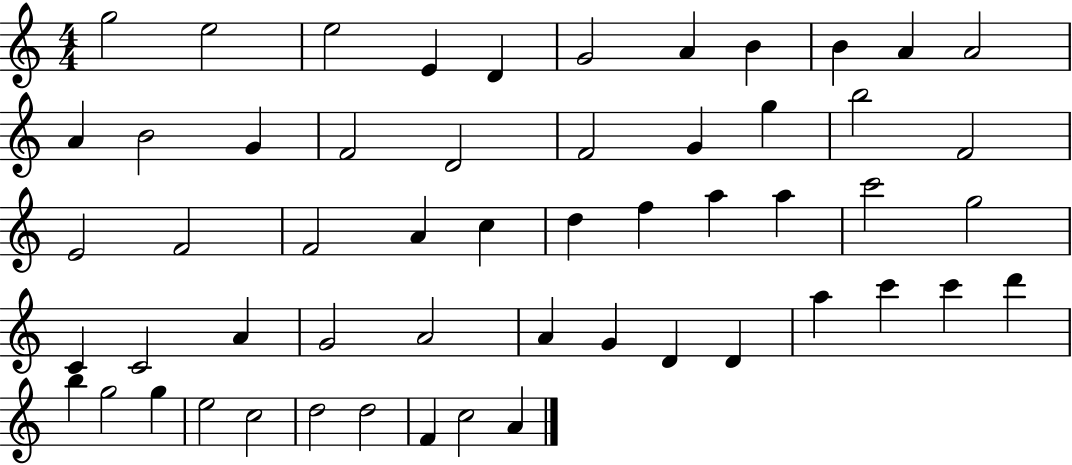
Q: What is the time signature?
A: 4/4